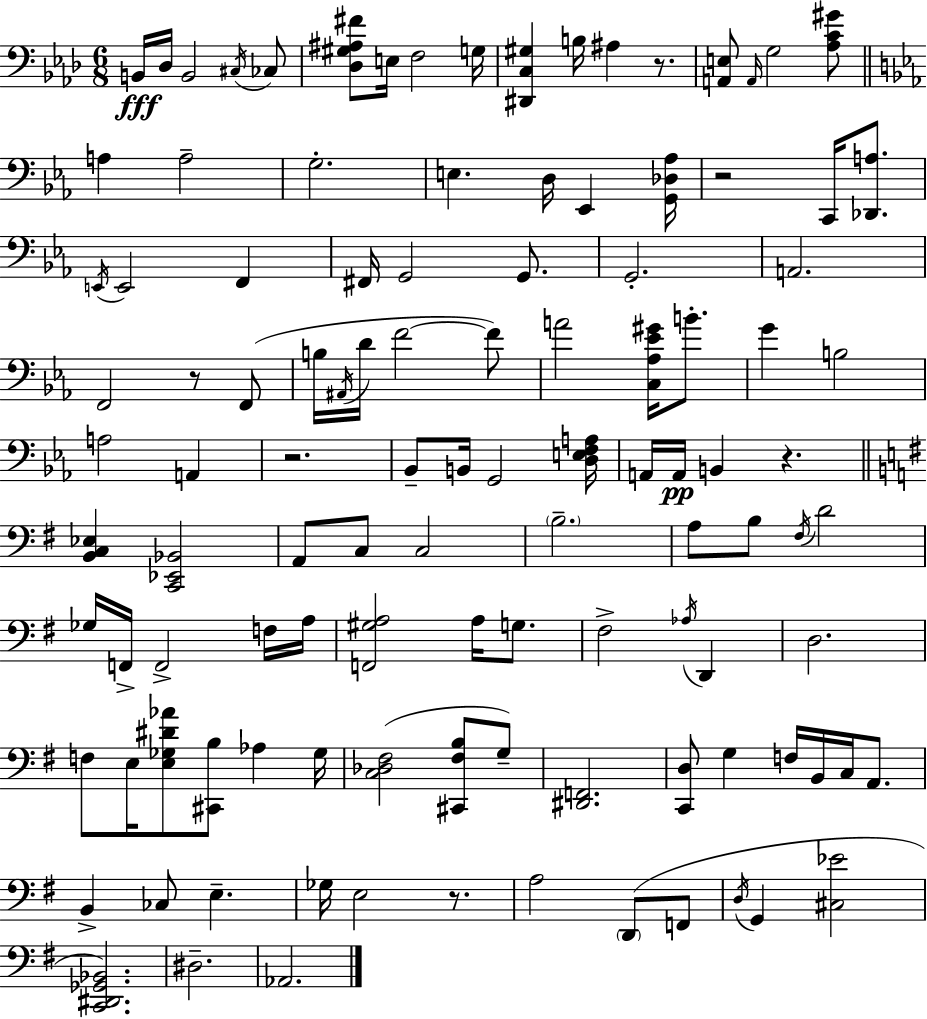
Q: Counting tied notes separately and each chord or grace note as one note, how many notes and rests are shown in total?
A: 112